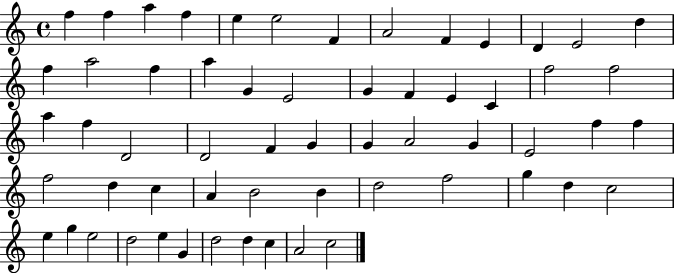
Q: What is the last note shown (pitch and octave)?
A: C5